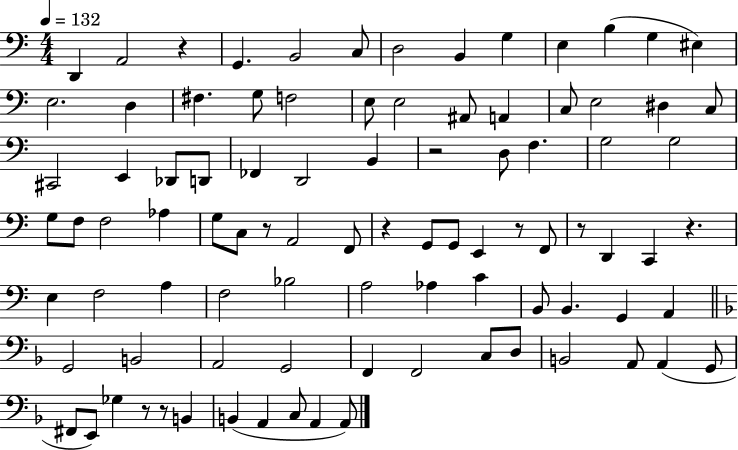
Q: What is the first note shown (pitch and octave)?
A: D2